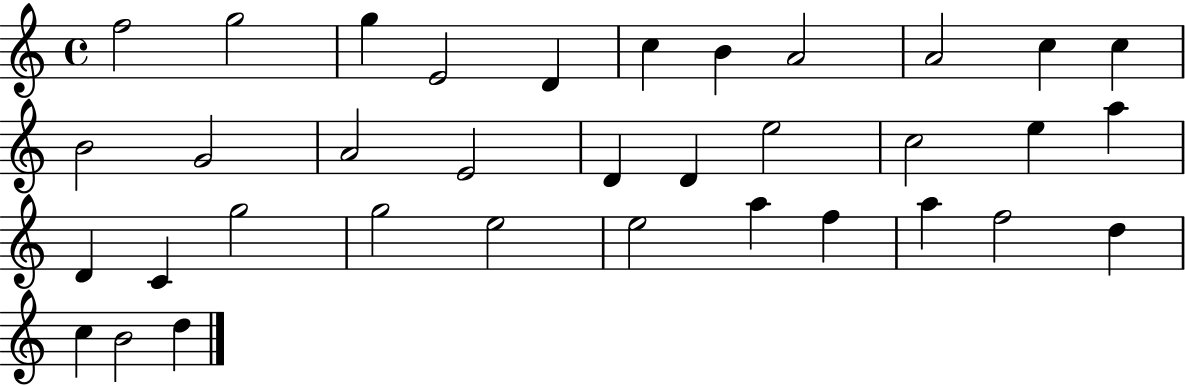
{
  \clef treble
  \time 4/4
  \defaultTimeSignature
  \key c \major
  f''2 g''2 | g''4 e'2 d'4 | c''4 b'4 a'2 | a'2 c''4 c''4 | \break b'2 g'2 | a'2 e'2 | d'4 d'4 e''2 | c''2 e''4 a''4 | \break d'4 c'4 g''2 | g''2 e''2 | e''2 a''4 f''4 | a''4 f''2 d''4 | \break c''4 b'2 d''4 | \bar "|."
}